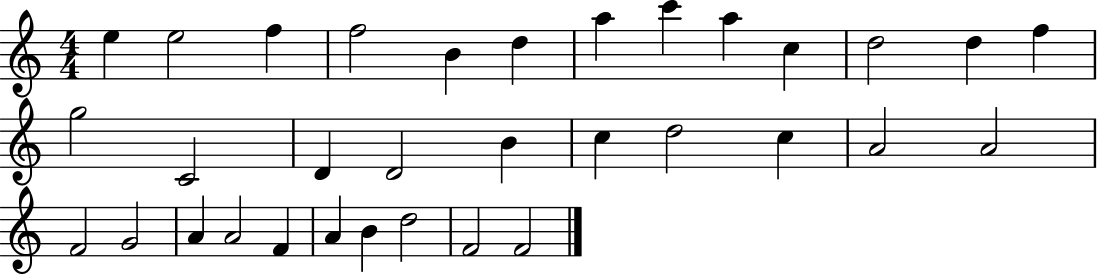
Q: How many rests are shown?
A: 0